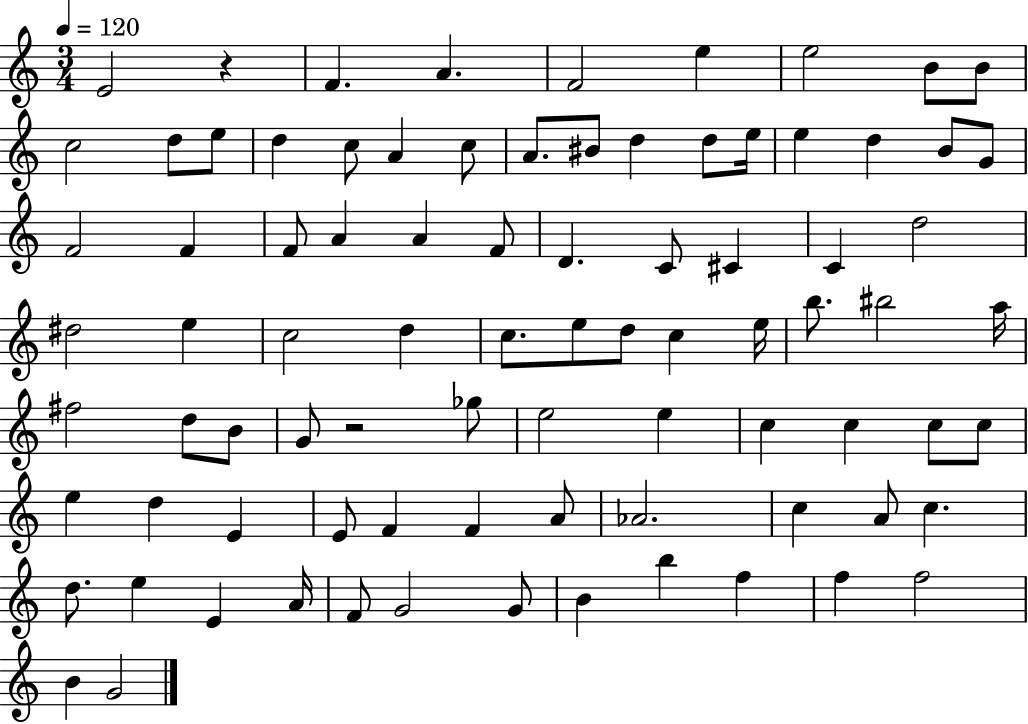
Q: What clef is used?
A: treble